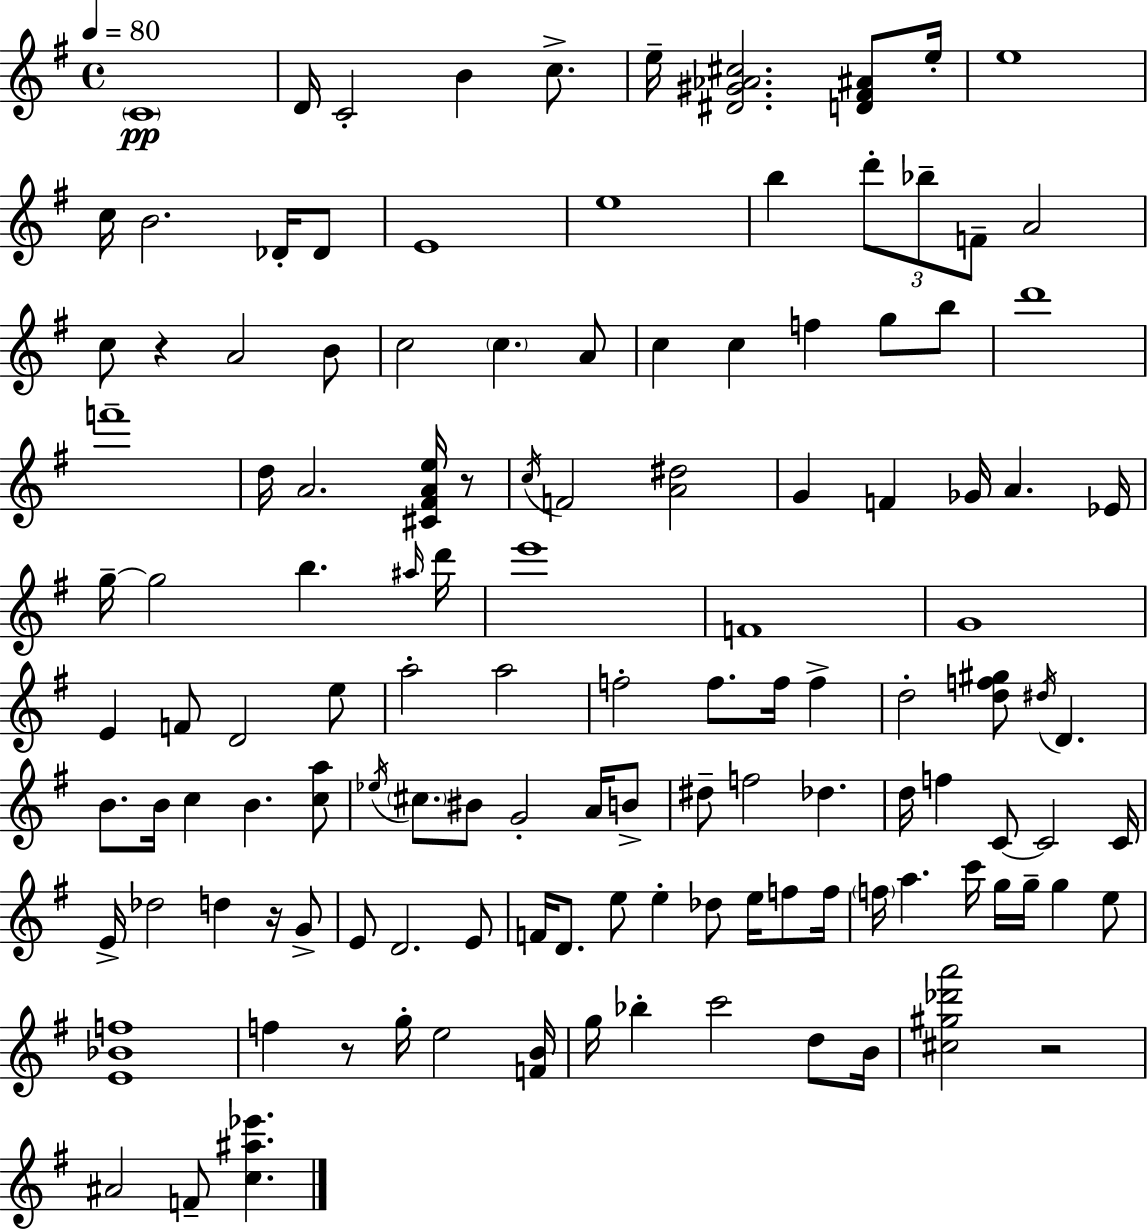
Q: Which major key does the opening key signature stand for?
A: G major